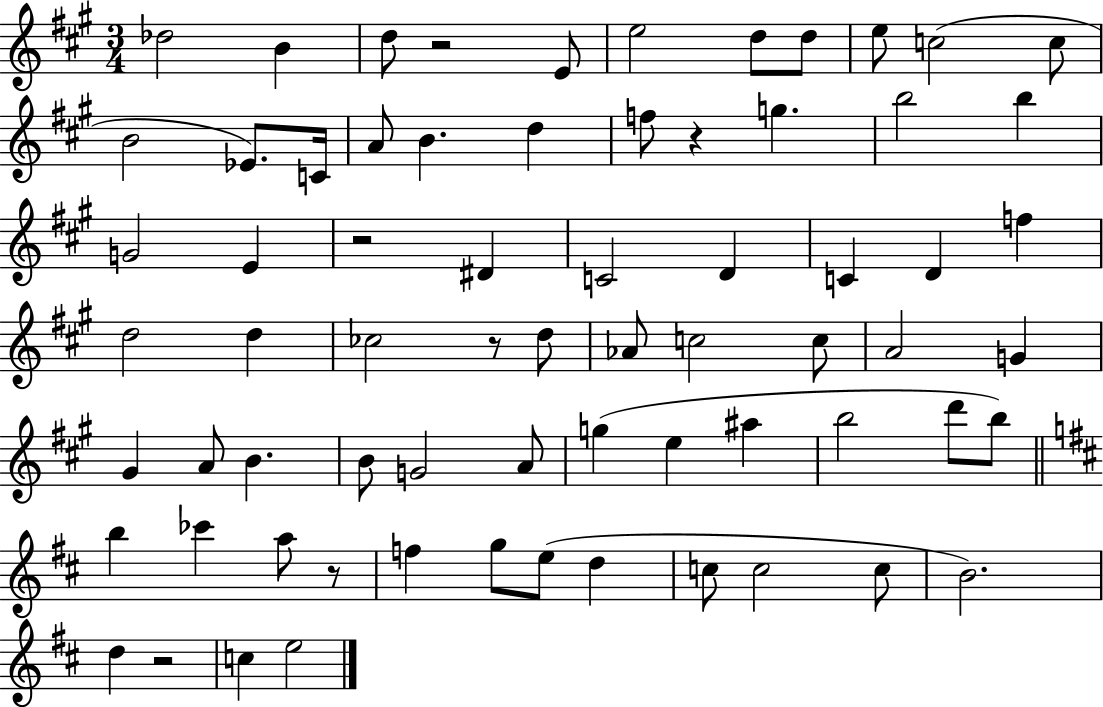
{
  \clef treble
  \numericTimeSignature
  \time 3/4
  \key a \major
  des''2 b'4 | d''8 r2 e'8 | e''2 d''8 d''8 | e''8 c''2( c''8 | \break b'2 ees'8.) c'16 | a'8 b'4. d''4 | f''8 r4 g''4. | b''2 b''4 | \break g'2 e'4 | r2 dis'4 | c'2 d'4 | c'4 d'4 f''4 | \break d''2 d''4 | ces''2 r8 d''8 | aes'8 c''2 c''8 | a'2 g'4 | \break gis'4 a'8 b'4. | b'8 g'2 a'8 | g''4( e''4 ais''4 | b''2 d'''8 b''8) | \break \bar "||" \break \key d \major b''4 ces'''4 a''8 r8 | f''4 g''8 e''8( d''4 | c''8 c''2 c''8 | b'2.) | \break d''4 r2 | c''4 e''2 | \bar "|."
}